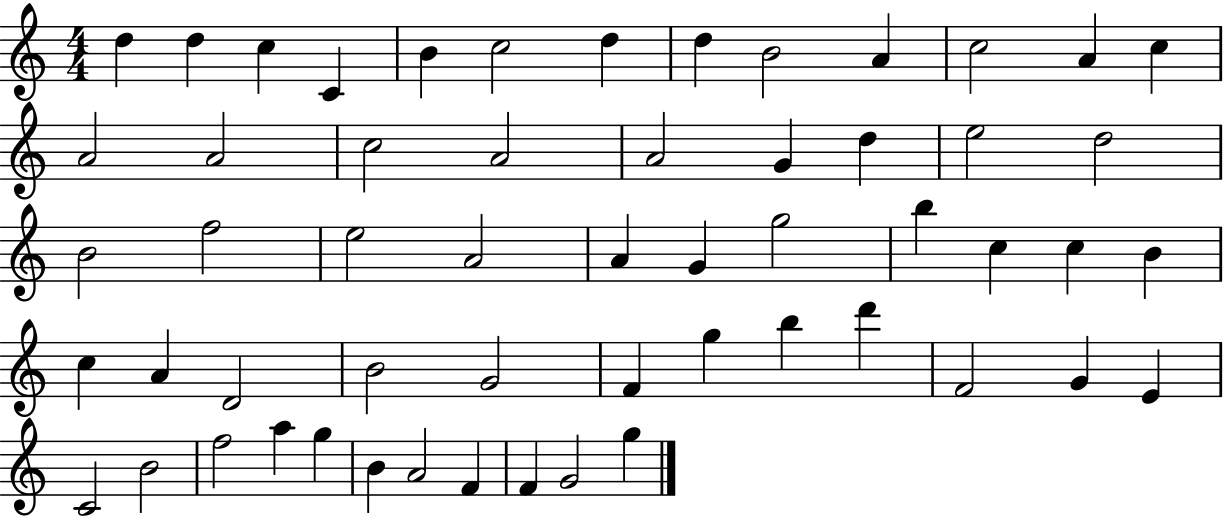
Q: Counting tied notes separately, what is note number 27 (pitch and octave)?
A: A4